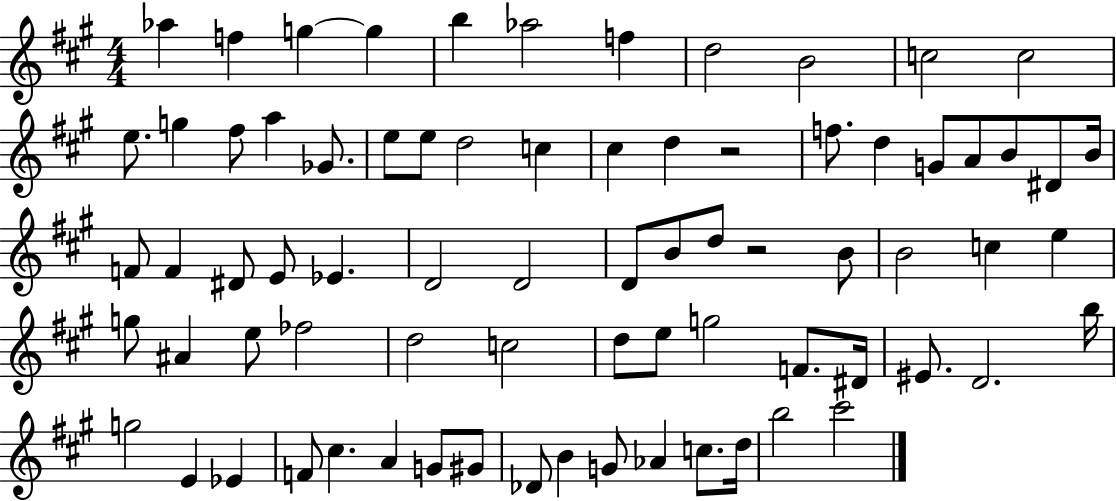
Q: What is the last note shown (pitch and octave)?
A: C#6